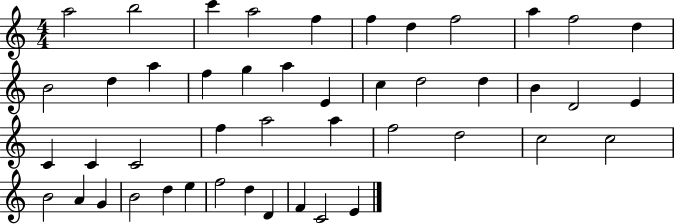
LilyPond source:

{
  \clef treble
  \numericTimeSignature
  \time 4/4
  \key c \major
  a''2 b''2 | c'''4 a''2 f''4 | f''4 d''4 f''2 | a''4 f''2 d''4 | \break b'2 d''4 a''4 | f''4 g''4 a''4 e'4 | c''4 d''2 d''4 | b'4 d'2 e'4 | \break c'4 c'4 c'2 | f''4 a''2 a''4 | f''2 d''2 | c''2 c''2 | \break b'2 a'4 g'4 | b'2 d''4 e''4 | f''2 d''4 d'4 | f'4 c'2 e'4 | \break \bar "|."
}